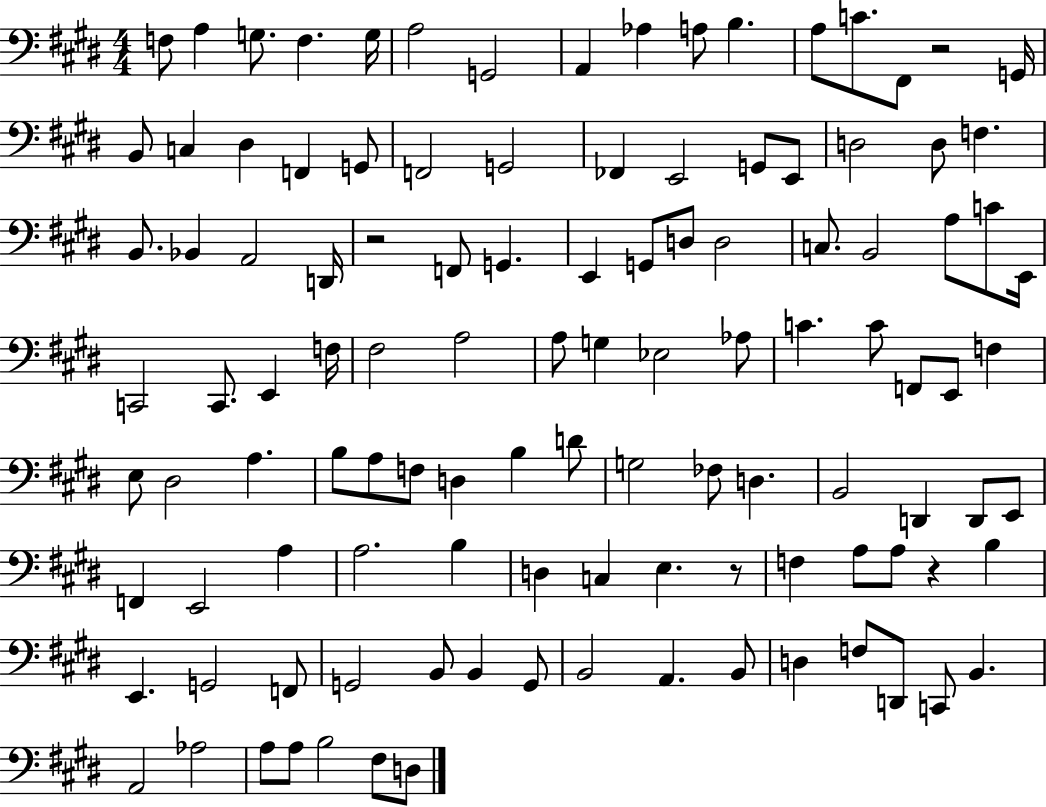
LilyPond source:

{
  \clef bass
  \numericTimeSignature
  \time 4/4
  \key e \major
  f8 a4 g8. f4. g16 | a2 g,2 | a,4 aes4 a8 b4. | a8 c'8. fis,8 r2 g,16 | \break b,8 c4 dis4 f,4 g,8 | f,2 g,2 | fes,4 e,2 g,8 e,8 | d2 d8 f4. | \break b,8. bes,4 a,2 d,16 | r2 f,8 g,4. | e,4 g,8 d8 d2 | c8. b,2 a8 c'8 e,16 | \break c,2 c,8. e,4 f16 | fis2 a2 | a8 g4 ees2 aes8 | c'4. c'8 f,8 e,8 f4 | \break e8 dis2 a4. | b8 a8 f8 d4 b4 d'8 | g2 fes8 d4. | b,2 d,4 d,8 e,8 | \break f,4 e,2 a4 | a2. b4 | d4 c4 e4. r8 | f4 a8 a8 r4 b4 | \break e,4. g,2 f,8 | g,2 b,8 b,4 g,8 | b,2 a,4. b,8 | d4 f8 d,8 c,8 b,4. | \break a,2 aes2 | a8 a8 b2 fis8 d8 | \bar "|."
}